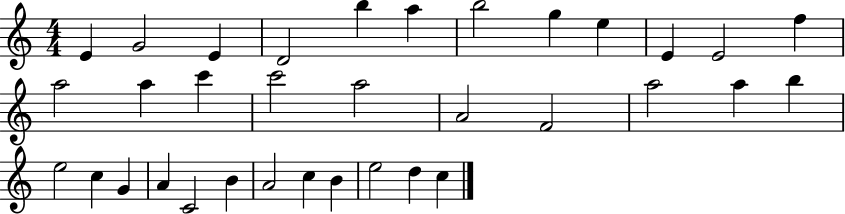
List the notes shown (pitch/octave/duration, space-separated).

E4/q G4/h E4/q D4/h B5/q A5/q B5/h G5/q E5/q E4/q E4/h F5/q A5/h A5/q C6/q C6/h A5/h A4/h F4/h A5/h A5/q B5/q E5/h C5/q G4/q A4/q C4/h B4/q A4/h C5/q B4/q E5/h D5/q C5/q